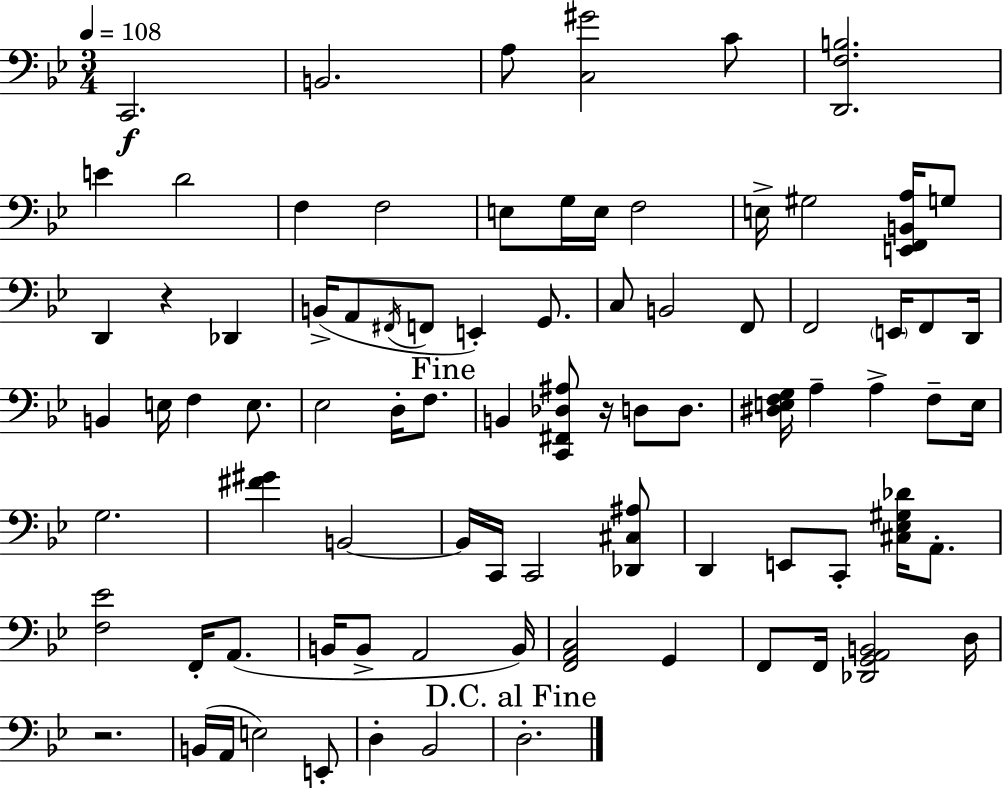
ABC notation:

X:1
T:
M:3/4
L:1/8
Q:1/4=108
K:Bb clef=bass
!f!C,,6 | =B,,6 | A, [C,^G]4 C | [D,,F,=B,]6 |
=E2 D4 | F,2 F,4 | =E, G,/2 =E,/2 F,4 | !accent!=E,/2 ^G,4 [=E,,F,,=B,,A,]/2 =G, |
D,,2 z2 _D,,2 | (!accent!=B,,/2 A,, {/^F,,/2} =F,, .=E,,2) G,,3/2 | C, =B,,4 F,, | F,,4 =E,,/2 F,, D,,/2 |
=B,,2 =E,/2 F,2 =E,3/2 | E,4 .D,/2 F,3/2 "^Fine"| =B,,2 [C,,^F,,_D,^A,] z/2 =D, =D,3/2 | [^D,=E,F,G,]/2 !tenuto!A,2 !accent!A,2 !tenuto!F, =E,/2 |
G,6 | [^F^G]2 =B,,4- | =B,,/2 C,,/2 C,,4 [_D,,^C,^A,] | D,,2 =E,, .C,, [^C,_E,^G,_D]/2 .A,,3/2 |
[F,E]4 .F,,/2 (A,,3/2 | =B,,/2 !accent!=B,, A,,4 =B,,/2) | [F,,A,,C,]4 G,,2 | F,, F,,/2 [_D,,G,,A,,=B,,]4 =D,/2 |
z6 | (=B,,/2 A,,/2 =E,4) .=E,, | .D,2 B,,4 | .D,6 "^D.C. al Fine"|]